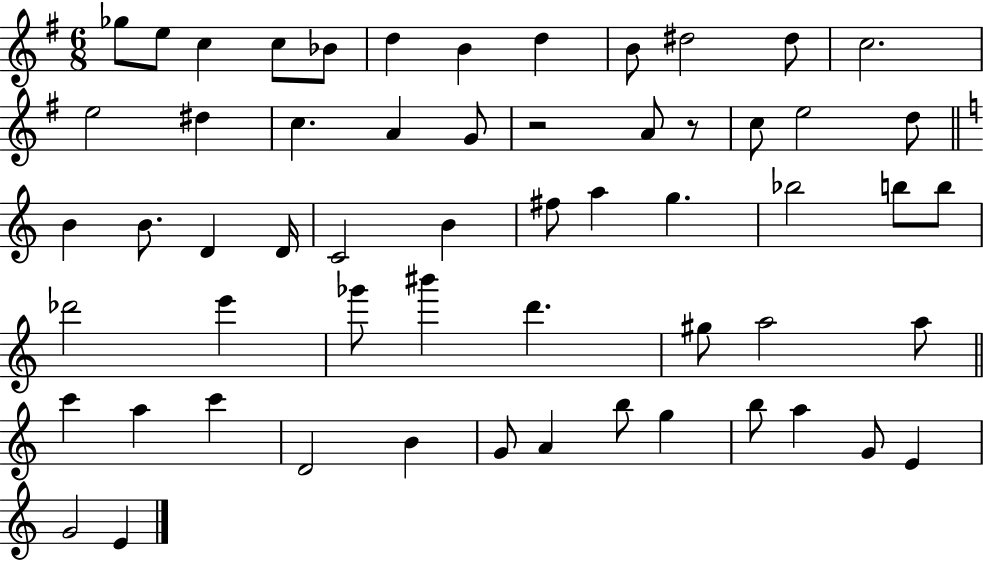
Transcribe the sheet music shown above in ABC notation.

X:1
T:
M:6/8
L:1/8
K:G
_g e c2 c _B | d2 B2 d2 | B ^d4 ^d | c6 |
e4 ^d2 | c3 A2 G | z4 A z | c e4 d ||
K:C
B2 B3/2 D2 D/2 | C4 B2 | ^f a2 g3 | _b4 =b =b |
_d'4 e'2 | _g' ^b'2 d'3 | ^g a4 a ||
K:Am
c'2 a2 c'2 | D4 B2 | G A2 b g2 | b a2 G E2 |
G4 E2 |]